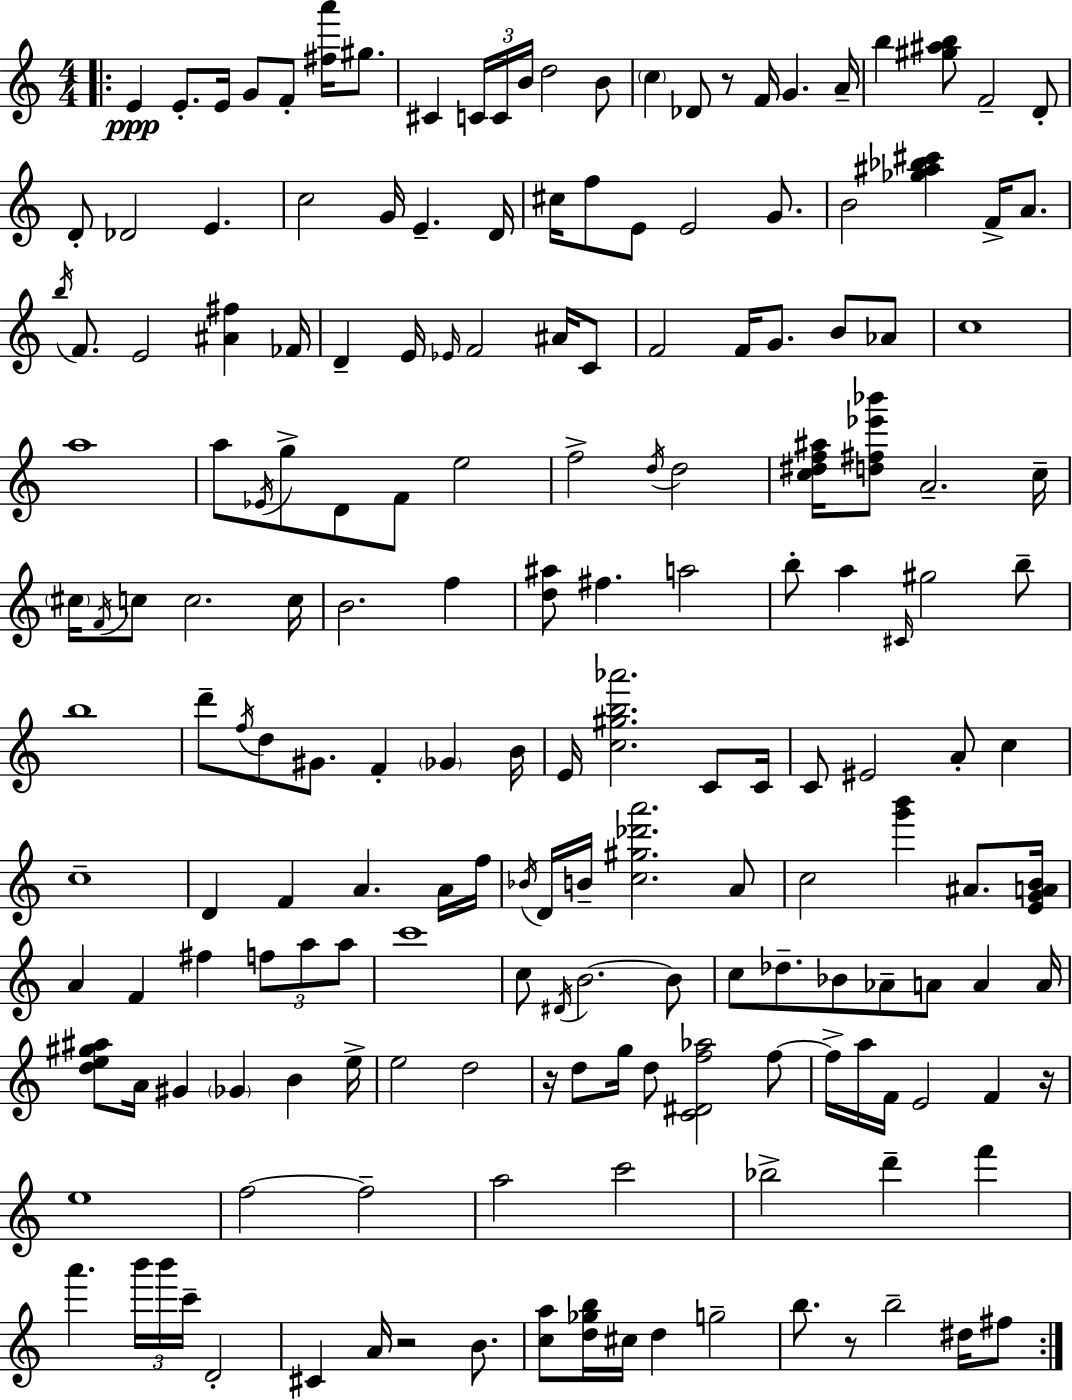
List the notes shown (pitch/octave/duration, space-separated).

E4/q E4/e. E4/s G4/e F4/e [F#5,A6]/s G#5/e. C#4/q 3(C4/s C4/s B4/s) D5/h B4/e C5/q Db4/e R/e F4/s G4/q. A4/s B5/q [G#5,A#5,B5]/e F4/h D4/e D4/e Db4/h E4/q. C5/h G4/s E4/q. D4/s C#5/s F5/e E4/e E4/h G4/e. B4/h [Gb5,A#5,Bb5,C#6]/q F4/s A4/e. {B5/s} F4/e. E4/h [A#4,F#5]/q Fb4/s D4/q E4/s {Eb4/s} F4/h A#4/s C4/e F4/h F4/s G4/e. B4/e Ab4/e C5/w A5/w A5/e {Eb4/s} G5/e D4/e F4/e E5/h F5/h {D5/s} D5/h [C5,D#5,F5,A#5]/s [D5,F#5,Eb6,Bb6]/e A4/h. C5/s C#5/s {F4/s} C5/e C5/h. C5/s B4/h. F5/q [D5,A#5]/e F#5/q. A5/h B5/e A5/q {C#4/s} G#5/h B5/e B5/w D6/e {F5/s} D5/e G#4/e. F4/q Gb4/q B4/s E4/s [C5,G#5,B5,Ab6]/h. C4/e C4/s C4/e E#4/h A4/e C5/q C5/w D4/q F4/q A4/q. A4/s F5/s {Bb4/s} D4/s B4/s [C5,G#5,Db6,A6]/h. A4/e C5/h [G6,B6]/q A#4/e. [E4,G4,A4,B4]/s A4/q F4/q F#5/q 3(F5/e A5/e A5/e) C6/w C5/e {D#4/s} B4/h. B4/e C5/e Db5/e. Bb4/e Ab4/e A4/e A4/q A4/s [D5,E5,G#5,A#5]/e A4/s G#4/q Gb4/q B4/q E5/s E5/h D5/h R/s D5/e G5/s D5/e [C4,D#4,F5,Ab5]/h F5/e F5/s A5/s F4/s E4/h F4/q R/s E5/w F5/h F5/h A5/h C6/h Bb5/h D6/q F6/q A6/q. 3(B6/s B6/s C6/s) D4/h C#4/q A4/s R/h B4/e. [C5,A5]/e [D5,Gb5,B5]/s C#5/s D5/q G5/h B5/e. R/e B5/h D#5/s F#5/e